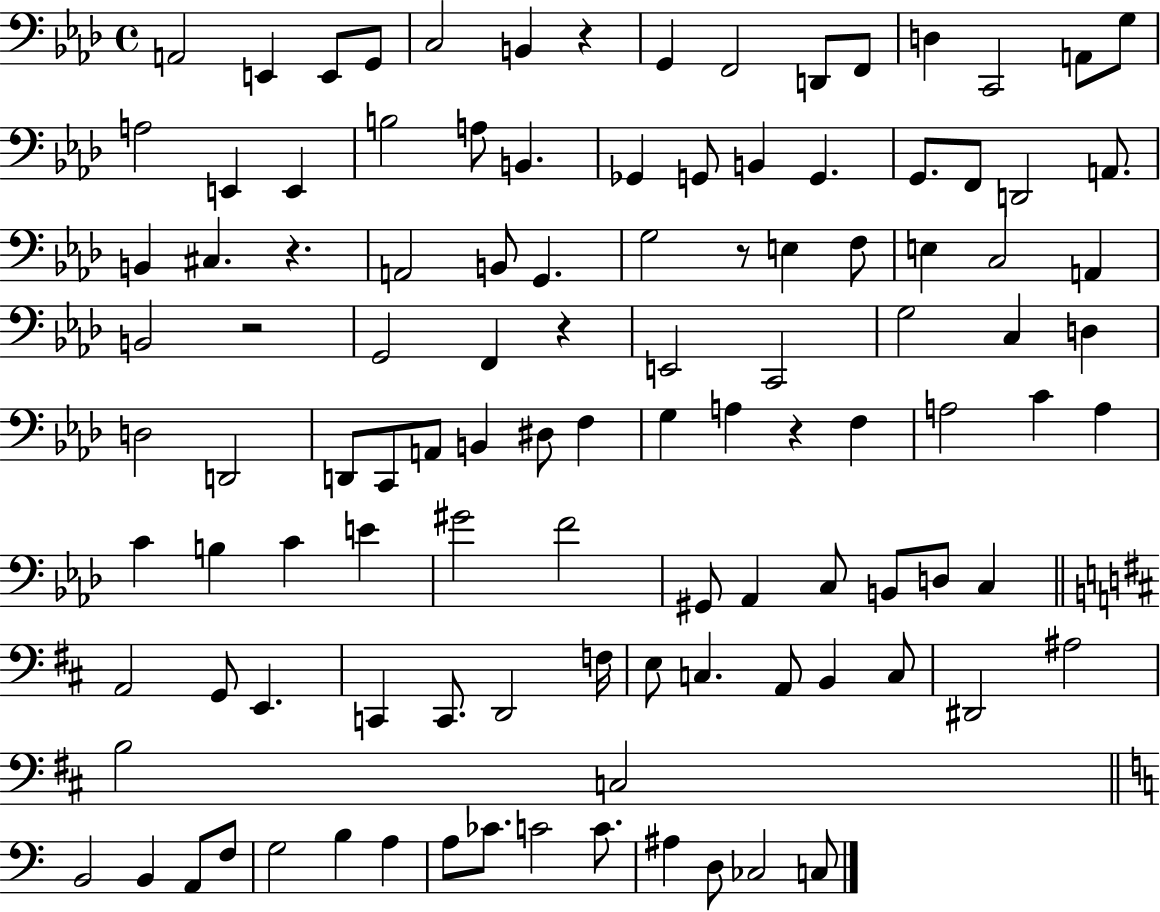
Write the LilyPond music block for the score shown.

{
  \clef bass
  \time 4/4
  \defaultTimeSignature
  \key aes \major
  a,2 e,4 e,8 g,8 | c2 b,4 r4 | g,4 f,2 d,8 f,8 | d4 c,2 a,8 g8 | \break a2 e,4 e,4 | b2 a8 b,4. | ges,4 g,8 b,4 g,4. | g,8. f,8 d,2 a,8. | \break b,4 cis4. r4. | a,2 b,8 g,4. | g2 r8 e4 f8 | e4 c2 a,4 | \break b,2 r2 | g,2 f,4 r4 | e,2 c,2 | g2 c4 d4 | \break d2 d,2 | d,8 c,8 a,8 b,4 dis8 f4 | g4 a4 r4 f4 | a2 c'4 a4 | \break c'4 b4 c'4 e'4 | gis'2 f'2 | gis,8 aes,4 c8 b,8 d8 c4 | \bar "||" \break \key d \major a,2 g,8 e,4. | c,4 c,8. d,2 f16 | e8 c4. a,8 b,4 c8 | dis,2 ais2 | \break b2 c2 | \bar "||" \break \key c \major b,2 b,4 a,8 f8 | g2 b4 a4 | a8 ces'8. c'2 c'8. | ais4 d8 ces2 c8 | \break \bar "|."
}